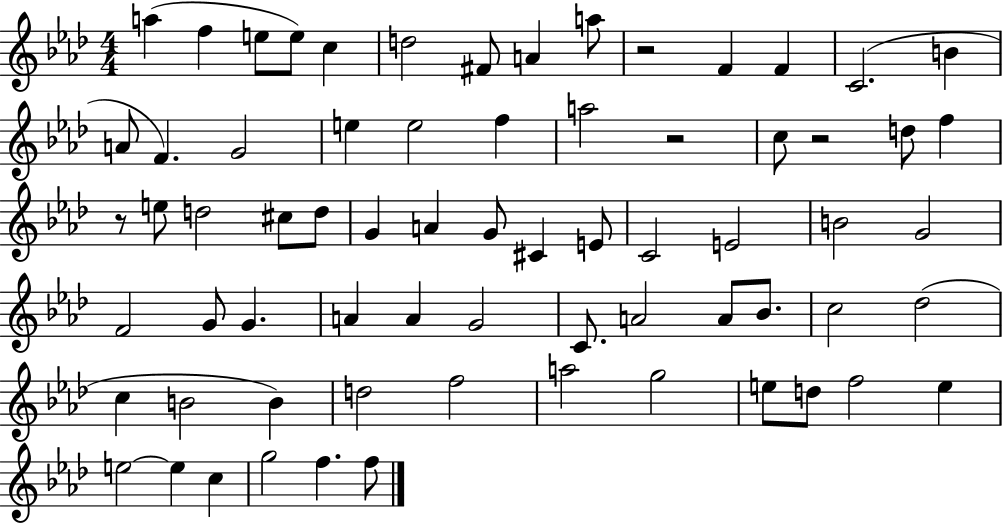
A5/q F5/q E5/e E5/e C5/q D5/h F#4/e A4/q A5/e R/h F4/q F4/q C4/h. B4/q A4/e F4/q. G4/h E5/q E5/h F5/q A5/h R/h C5/e R/h D5/e F5/q R/e E5/e D5/h C#5/e D5/e G4/q A4/q G4/e C#4/q E4/e C4/h E4/h B4/h G4/h F4/h G4/e G4/q. A4/q A4/q G4/h C4/e. A4/h A4/e Bb4/e. C5/h Db5/h C5/q B4/h B4/q D5/h F5/h A5/h G5/h E5/e D5/e F5/h E5/q E5/h E5/q C5/q G5/h F5/q. F5/e